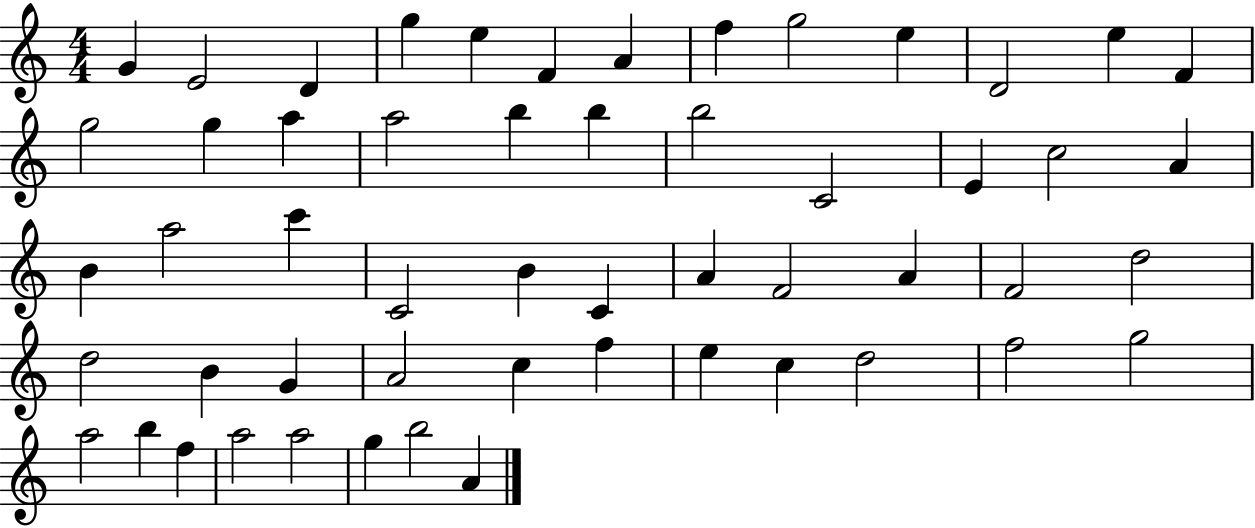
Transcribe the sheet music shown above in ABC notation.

X:1
T:
M:4/4
L:1/8
K:C
G2 E4 D2 | g2 e2 F2 A2 | f2 g4 e2 | D4 e2 F2 |
g4 g2 a2 | a4 b2 b2 | b4 C4 | E2 c4 A2 |
B2 a4 c'2 | C4 B2 C2 | A2 F4 A2 | F4 d4 |
d4 B2 G2 | A4 c2 f2 | e2 c2 d4 | f4 g4 |
a4 b2 f2 | a4 a4 | g2 b4 A2 |]